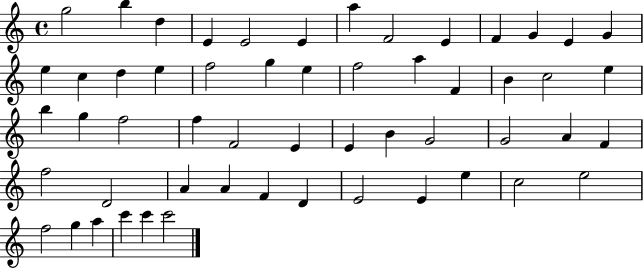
G5/h B5/q D5/q E4/q E4/h E4/q A5/q F4/h E4/q F4/q G4/q E4/q G4/q E5/q C5/q D5/q E5/q F5/h G5/q E5/q F5/h A5/q F4/q B4/q C5/h E5/q B5/q G5/q F5/h F5/q F4/h E4/q E4/q B4/q G4/h G4/h A4/q F4/q F5/h D4/h A4/q A4/q F4/q D4/q E4/h E4/q E5/q C5/h E5/h F5/h G5/q A5/q C6/q C6/q C6/h